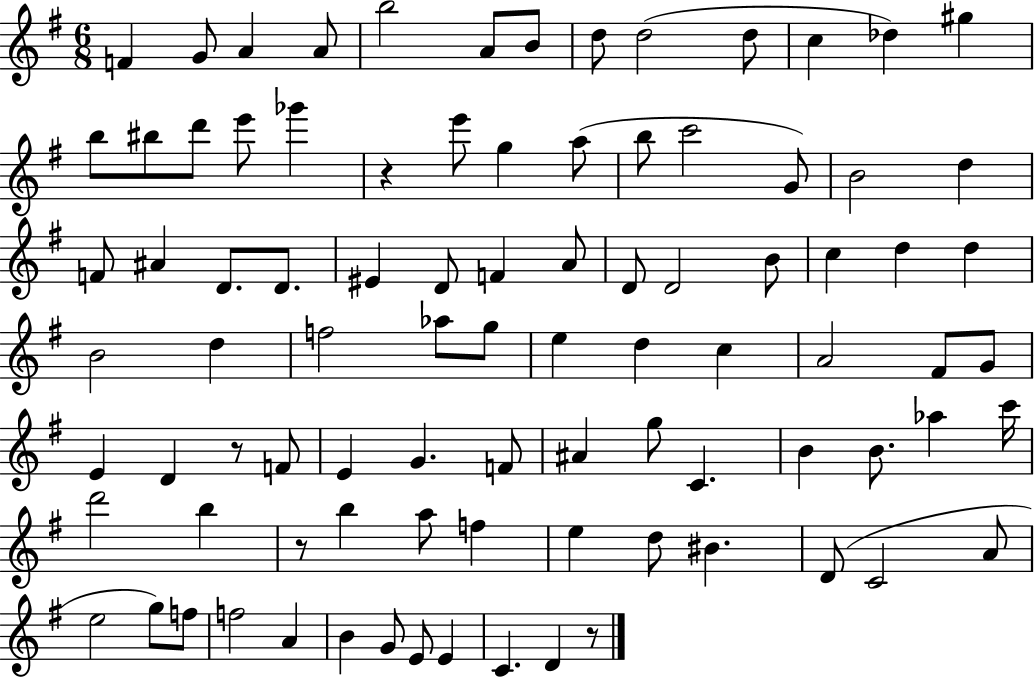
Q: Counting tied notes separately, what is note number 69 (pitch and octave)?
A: F5